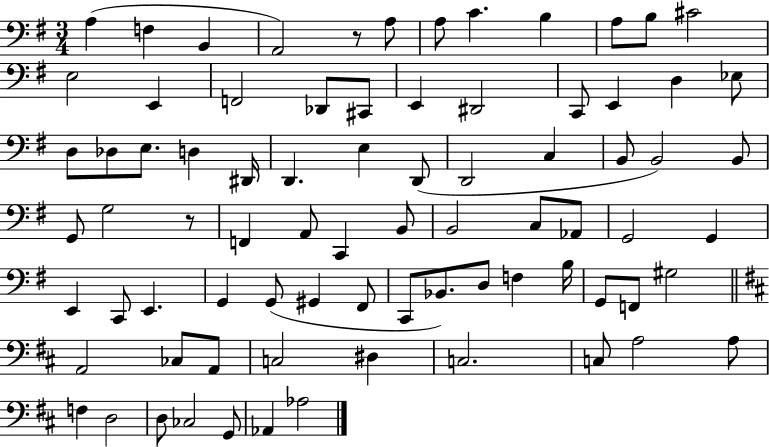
{
  \clef bass
  \numericTimeSignature
  \time 3/4
  \key g \major
  a4( f4 b,4 | a,2) r8 a8 | a8 c'4. b4 | a8 b8 cis'2 | \break e2 e,4 | f,2 des,8 cis,8 | e,4 dis,2 | c,8 e,4 d4 ees8 | \break d8 des8 e8. d4 dis,16 | d,4. e4 d,8( | d,2 c4 | b,8 b,2) b,8 | \break g,8 g2 r8 | f,4 a,8 c,4 b,8 | b,2 c8 aes,8 | g,2 g,4 | \break e,4 c,8 e,4. | g,4 g,8( gis,4 fis,8 | c,8 bes,8.) d8 f4 b16 | g,8 f,8 gis2 | \break \bar "||" \break \key b \minor a,2 ces8 a,8 | c2 dis4 | c2. | c8 a2 a8 | \break f4 d2 | d8 ces2 g,8 | aes,4 aes2 | \bar "|."
}